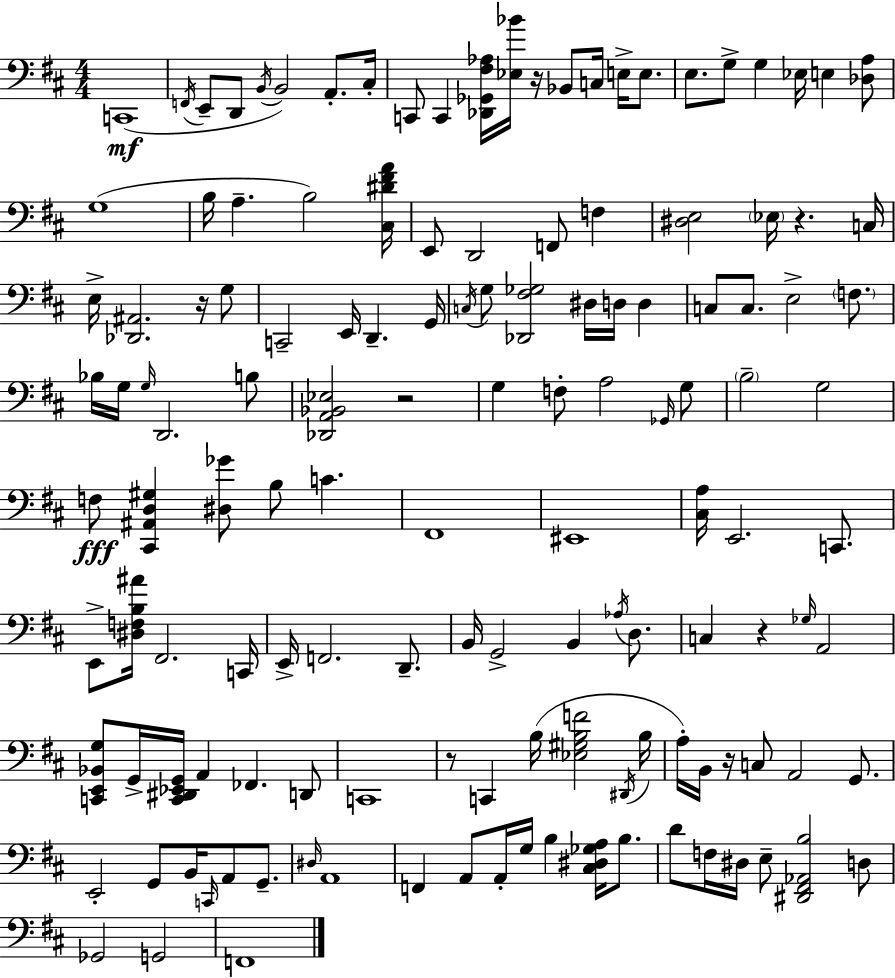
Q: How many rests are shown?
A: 7